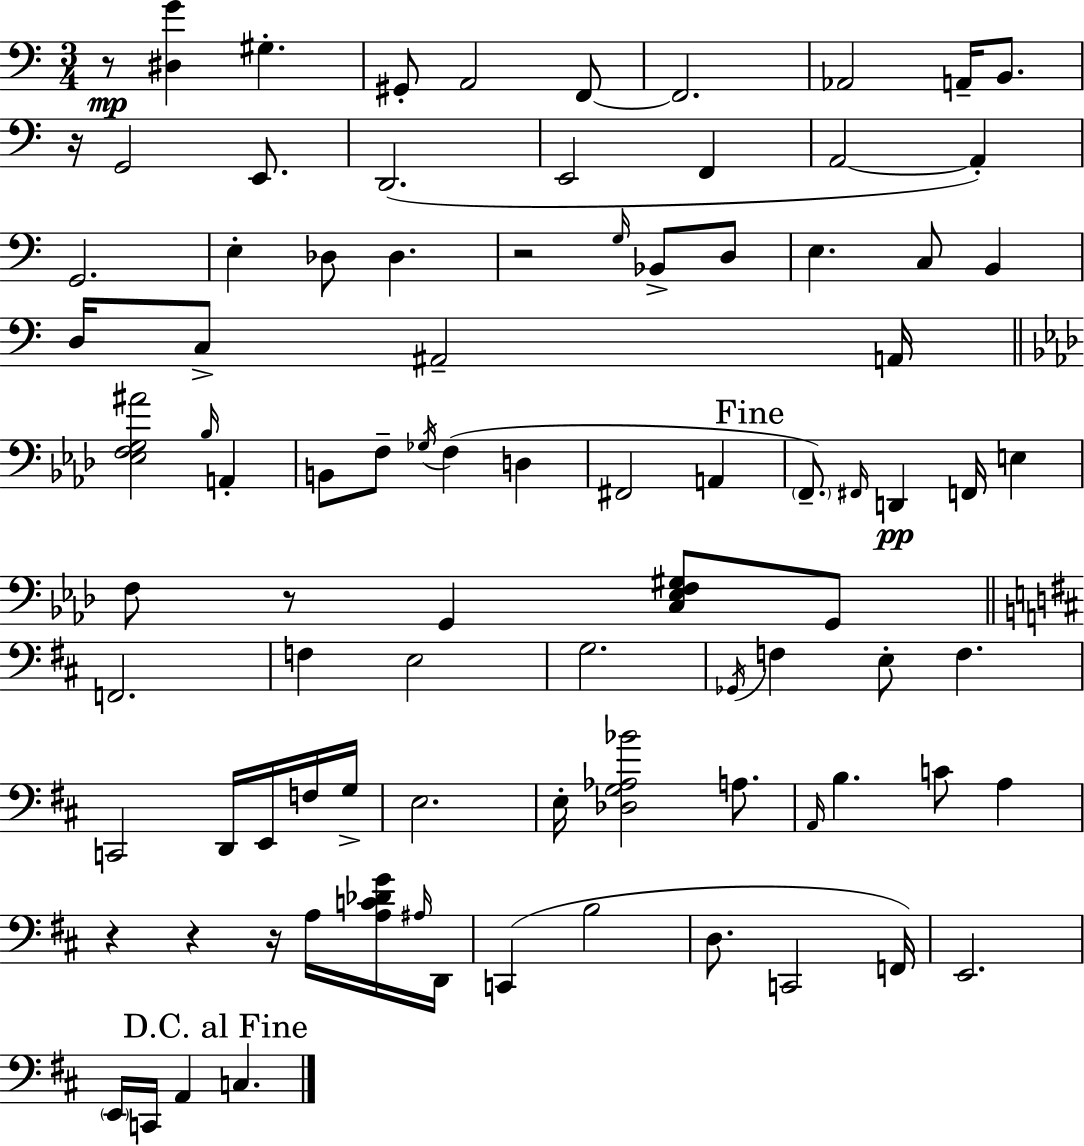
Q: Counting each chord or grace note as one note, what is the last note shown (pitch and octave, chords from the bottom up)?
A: C3